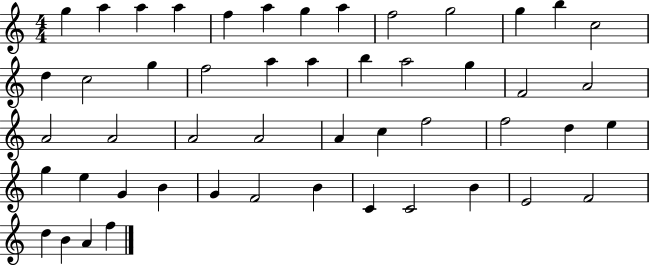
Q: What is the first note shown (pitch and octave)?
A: G5